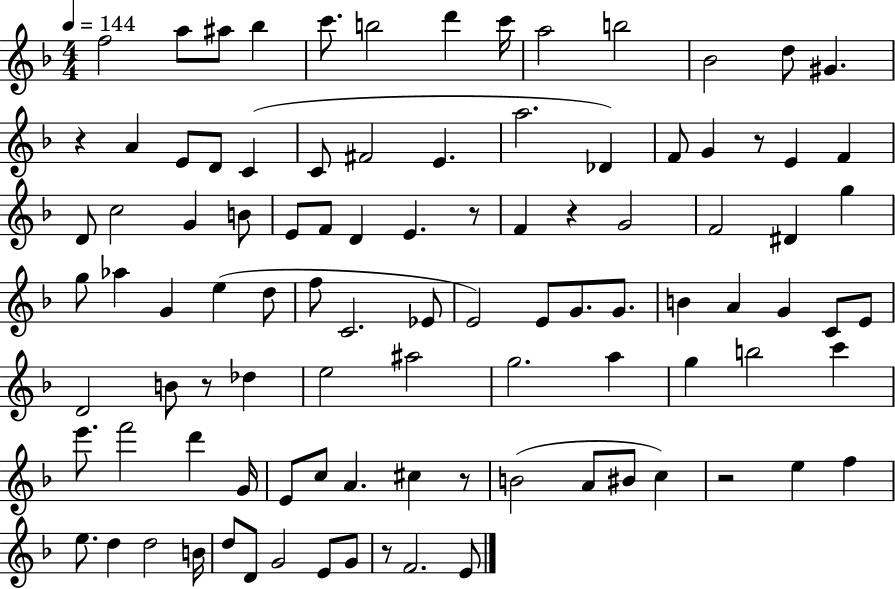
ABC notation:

X:1
T:
M:4/4
L:1/8
Q:1/4=144
K:F
f4 a ^a b2 | c'3/2 =b4 d'2 c'/2 | a4 =b4 | B4 d ^G3 |
z2 A2 E D (C2 | C ^F4 E3 | a6 _D2) | F G2 z E2 F2 |
D c4 G2 =B | E F D2 E3 z | F2 z2 G4 | F4 ^D2 g2 |
g _a2 G2 (e2 d | f C6 _E | E4) E G3/2 G3/2 | =B2 A2 G2 C E |
D4 =B z _d2 | e4 ^a4 | g6 a2 | g2 =b4 c'2 |
e'3/2 f'4 d'2 G/2 | E c A3 ^c2 z | (=B4 A ^B c2) | z4 e2 f2 |
e3/2 d2 d4 =B/2 | d D G4 E G | z F6 E |]